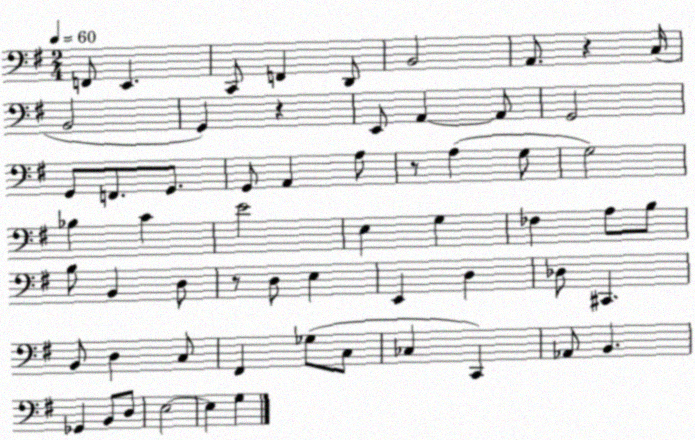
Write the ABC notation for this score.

X:1
T:
M:2/4
L:1/8
Q:1/4=60
K:G clef=bass
=F,, E,,3 | C,, =F,,2 D,, | B,,4 | A,,3/2 z2 (C,/2 |
B,,4 | G,,2) z2 | E,, A,,2- A,, | G,,4 |
G,, =F,,3/2 G,,3/2 | G,, A,,2 A, | z (A,2 G, | G,4) |
_B,2 C2 | E4 | E,2 G,2 | _F,2 A, B, |
B, B,,2 D, | z D, E,2 | E,,2 D,2 | _D, ^C,,3 |
B,, D,2 C, | F,,2 (_G, C, | _C,2 =C,,2) | _A,, B,,3 |
_G,,2 B,, D, | E,4- | E,2 G,2 |]